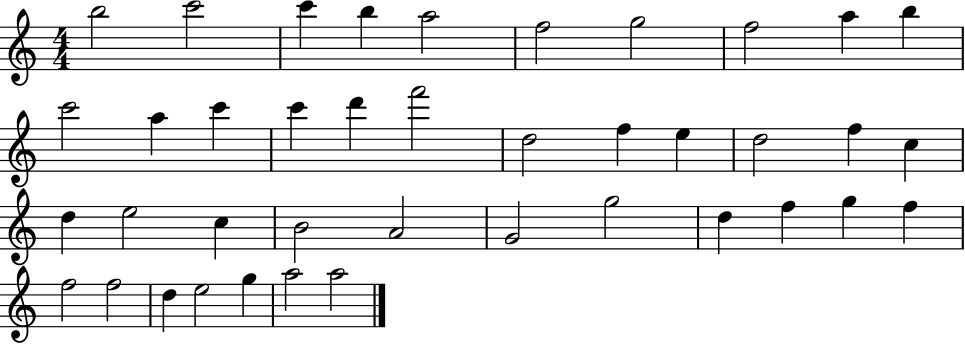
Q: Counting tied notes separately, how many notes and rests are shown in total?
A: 40